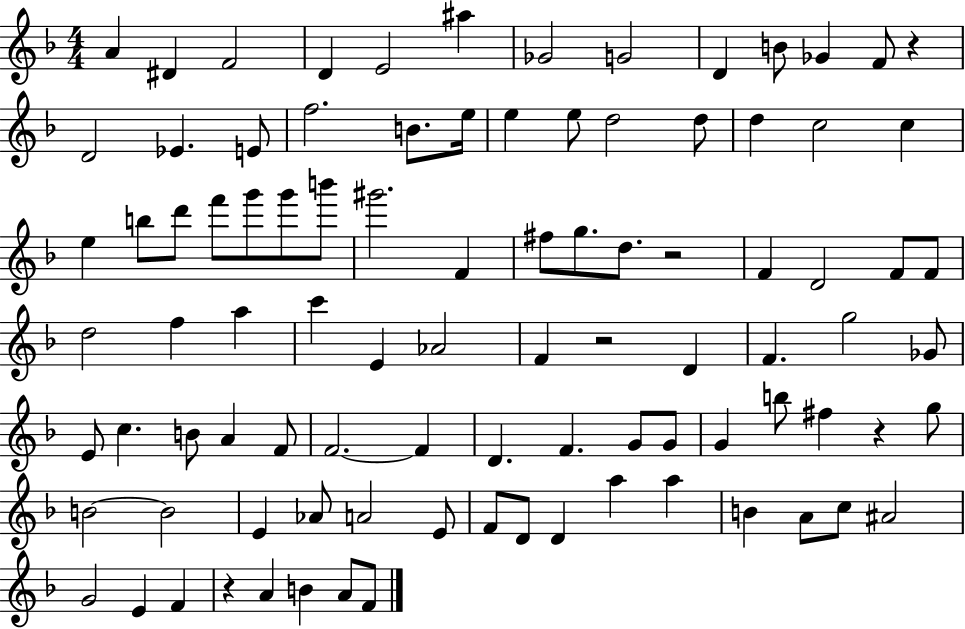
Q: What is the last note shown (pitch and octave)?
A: F4